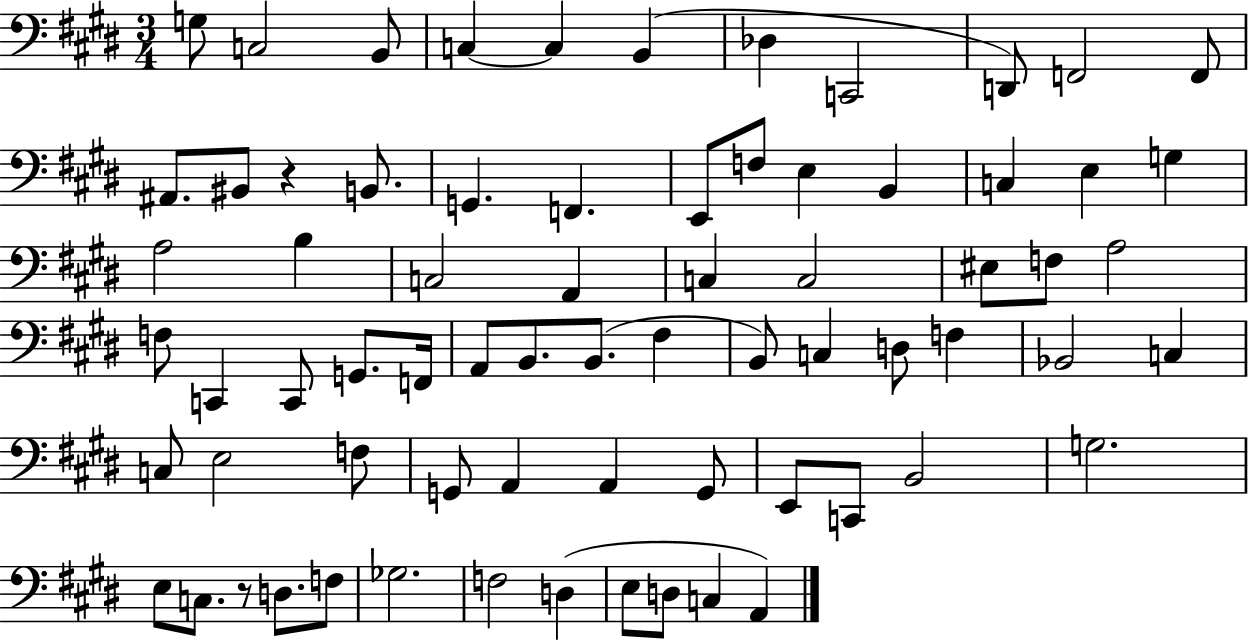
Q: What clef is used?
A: bass